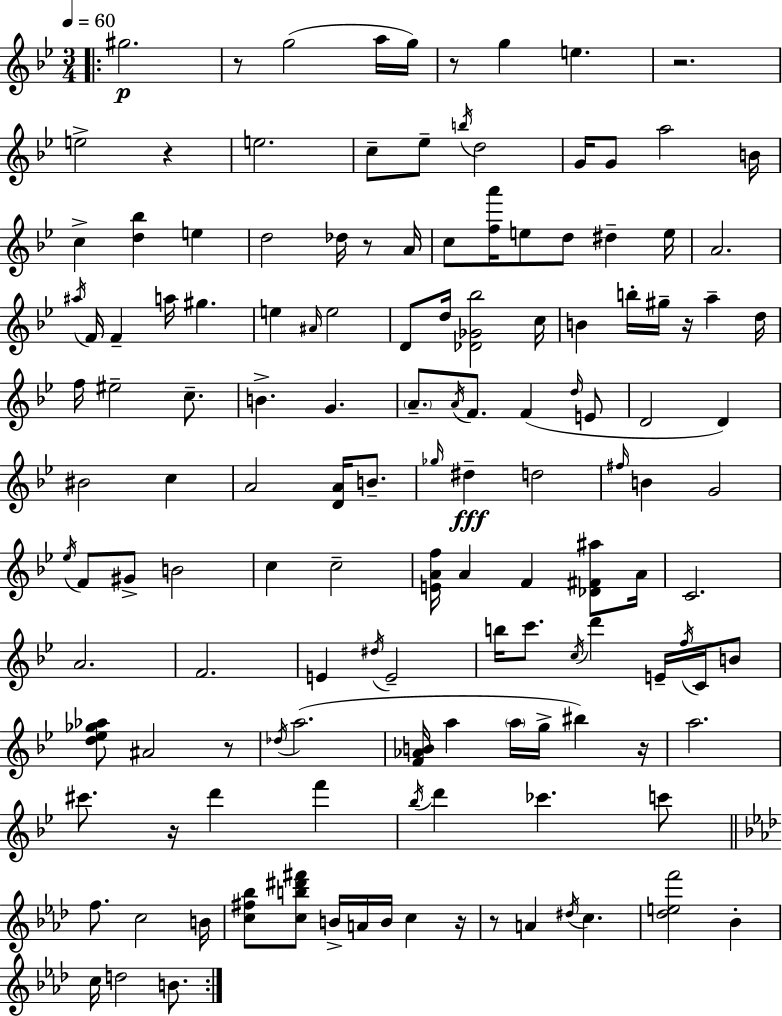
X:1
T:
M:3/4
L:1/8
Q:1/4=60
K:Bb
|: !p!^g6 | z (g4 a/2 g/2) | z g2 =e3 | z6 |
!accent!=e4 z2 | =e6 | !tenuto!c !tenuto!e {/=b/2} d4 | G/2 G a4 =B/2 |
!accent!c2 [db]2 =e2 | d4 _d/2 z A/2 | c [fa']/2 =e d !tenuto!^d2 =e/2 | A6 |
{/^a/2} F/2 !tenuto!F2 =a/2 ^g3 | =e2 {^A/2} =e4 | D d/2 [_D_Gb]4 c/2 | =B2 .=b/2 !tenuto!^g/2 z/2 !tenuto!a2 d/2 |
f/2 !tenuto!^e4 !tenuto!c3/2 | !accent!=B3 G3 | !tenuto!A3/2 {/A/2} F3/2 (F2 {d/2} =E | D4 D2) |
^B4 c2 | A4 [DA]/2 !tenuto!=B3/2 | {_g/2} !fff!!tenuto!^d2 =d4 | {^f/2} =B2 G4 |
{/e/2} F !accent!^G =B4 | c2 !tenuto!c4 | [=EAf]/2 A2 F2 [_D^F^a] =A/2 | C6 |
A6 | F6 | =E2 {/^d/2} !tenuto!=E4 | =b/2 c'3/2 {/c/2} d'2 !tenuto!=E/2 {/f/2} C/2 =B |
[de_g_a] ^A4 z | {/_d/2} (a6 | [F_A=B]/2 =a2 =a/2 !accent!g/2 ^b2) z/2 | a6 |
^c'3/2 z/2 d'2 f'2 | {/b/2} d'2 _c'3 =c' ||
K:Ab
f3/2 c4 =B/2 | [c^fb] [c=b^d'^f'] !accent!=B/2 =A/2 =B/2 c2 z/2 | z =A2 {/^d/2} c3 | [d=ef']4 .B2 |
c/2 =d4 =B3/2 :|